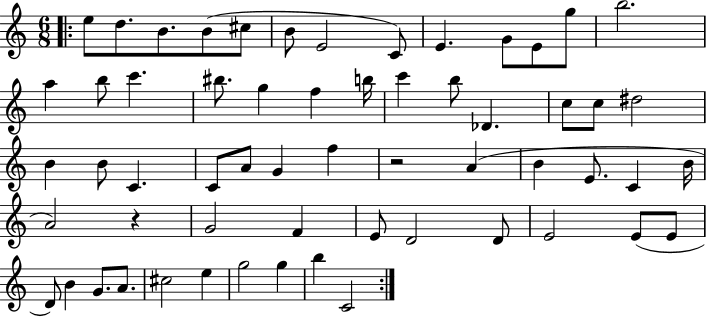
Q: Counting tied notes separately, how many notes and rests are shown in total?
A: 59